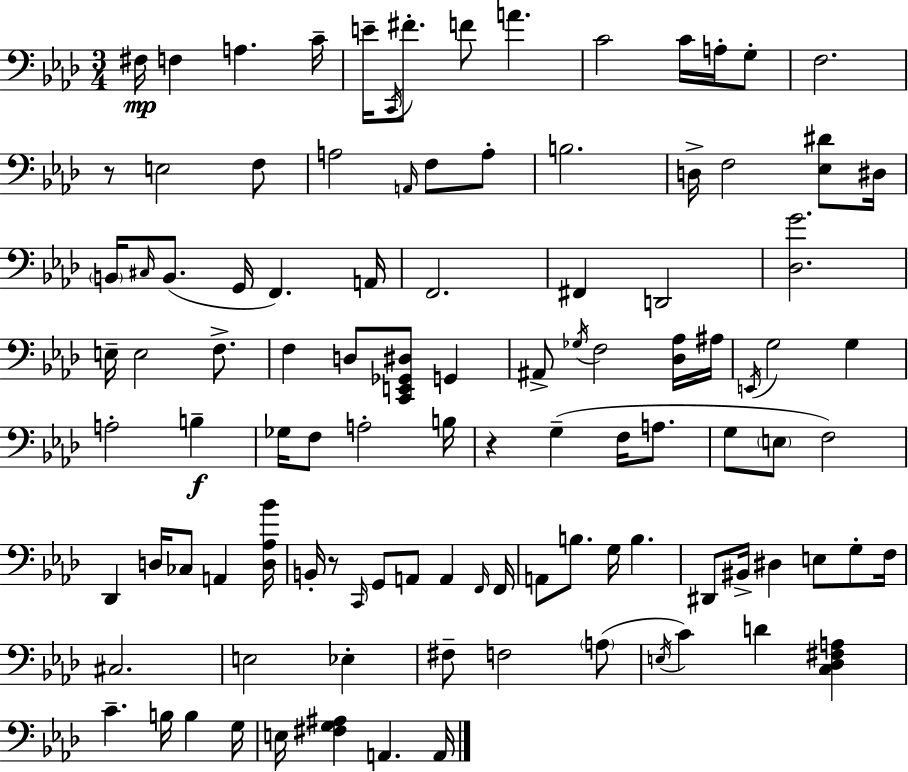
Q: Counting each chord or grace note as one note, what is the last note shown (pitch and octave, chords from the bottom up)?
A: A2